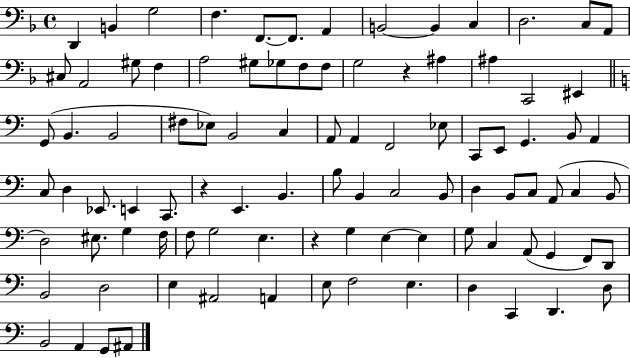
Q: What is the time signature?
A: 4/4